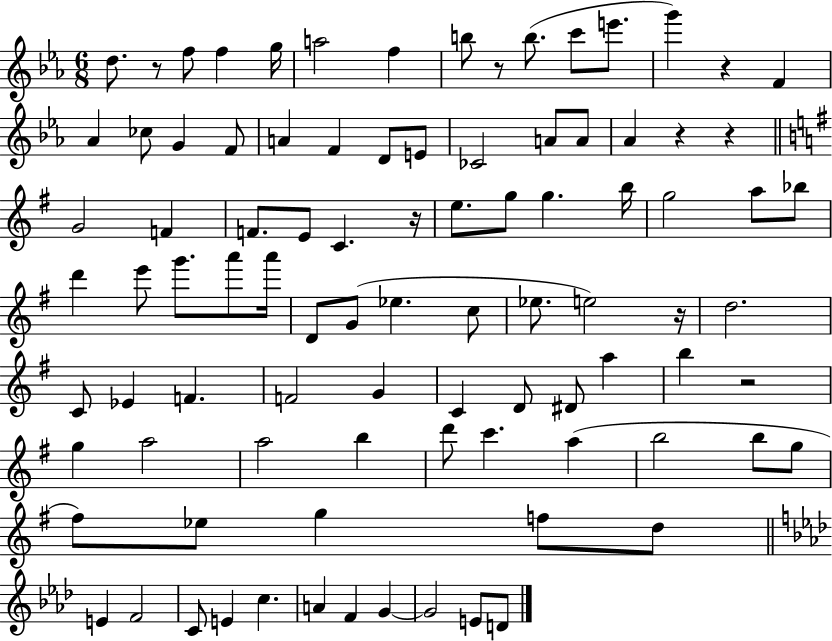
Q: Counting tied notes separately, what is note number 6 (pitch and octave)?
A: F5